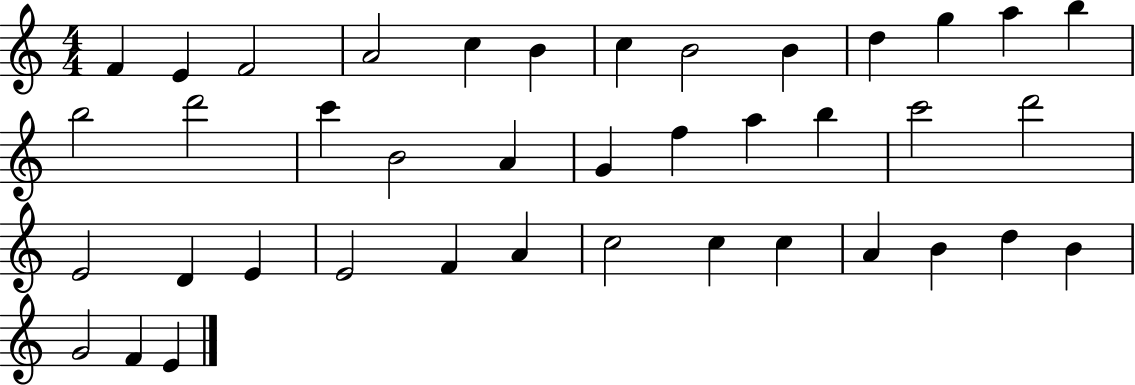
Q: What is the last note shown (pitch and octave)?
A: E4